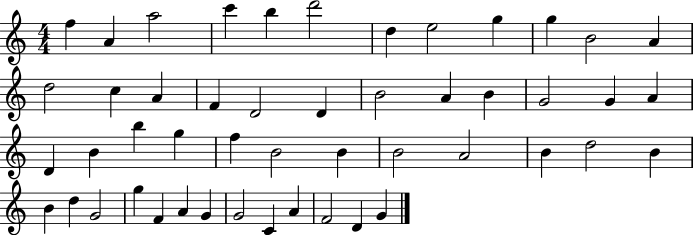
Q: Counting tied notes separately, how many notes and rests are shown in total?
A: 49